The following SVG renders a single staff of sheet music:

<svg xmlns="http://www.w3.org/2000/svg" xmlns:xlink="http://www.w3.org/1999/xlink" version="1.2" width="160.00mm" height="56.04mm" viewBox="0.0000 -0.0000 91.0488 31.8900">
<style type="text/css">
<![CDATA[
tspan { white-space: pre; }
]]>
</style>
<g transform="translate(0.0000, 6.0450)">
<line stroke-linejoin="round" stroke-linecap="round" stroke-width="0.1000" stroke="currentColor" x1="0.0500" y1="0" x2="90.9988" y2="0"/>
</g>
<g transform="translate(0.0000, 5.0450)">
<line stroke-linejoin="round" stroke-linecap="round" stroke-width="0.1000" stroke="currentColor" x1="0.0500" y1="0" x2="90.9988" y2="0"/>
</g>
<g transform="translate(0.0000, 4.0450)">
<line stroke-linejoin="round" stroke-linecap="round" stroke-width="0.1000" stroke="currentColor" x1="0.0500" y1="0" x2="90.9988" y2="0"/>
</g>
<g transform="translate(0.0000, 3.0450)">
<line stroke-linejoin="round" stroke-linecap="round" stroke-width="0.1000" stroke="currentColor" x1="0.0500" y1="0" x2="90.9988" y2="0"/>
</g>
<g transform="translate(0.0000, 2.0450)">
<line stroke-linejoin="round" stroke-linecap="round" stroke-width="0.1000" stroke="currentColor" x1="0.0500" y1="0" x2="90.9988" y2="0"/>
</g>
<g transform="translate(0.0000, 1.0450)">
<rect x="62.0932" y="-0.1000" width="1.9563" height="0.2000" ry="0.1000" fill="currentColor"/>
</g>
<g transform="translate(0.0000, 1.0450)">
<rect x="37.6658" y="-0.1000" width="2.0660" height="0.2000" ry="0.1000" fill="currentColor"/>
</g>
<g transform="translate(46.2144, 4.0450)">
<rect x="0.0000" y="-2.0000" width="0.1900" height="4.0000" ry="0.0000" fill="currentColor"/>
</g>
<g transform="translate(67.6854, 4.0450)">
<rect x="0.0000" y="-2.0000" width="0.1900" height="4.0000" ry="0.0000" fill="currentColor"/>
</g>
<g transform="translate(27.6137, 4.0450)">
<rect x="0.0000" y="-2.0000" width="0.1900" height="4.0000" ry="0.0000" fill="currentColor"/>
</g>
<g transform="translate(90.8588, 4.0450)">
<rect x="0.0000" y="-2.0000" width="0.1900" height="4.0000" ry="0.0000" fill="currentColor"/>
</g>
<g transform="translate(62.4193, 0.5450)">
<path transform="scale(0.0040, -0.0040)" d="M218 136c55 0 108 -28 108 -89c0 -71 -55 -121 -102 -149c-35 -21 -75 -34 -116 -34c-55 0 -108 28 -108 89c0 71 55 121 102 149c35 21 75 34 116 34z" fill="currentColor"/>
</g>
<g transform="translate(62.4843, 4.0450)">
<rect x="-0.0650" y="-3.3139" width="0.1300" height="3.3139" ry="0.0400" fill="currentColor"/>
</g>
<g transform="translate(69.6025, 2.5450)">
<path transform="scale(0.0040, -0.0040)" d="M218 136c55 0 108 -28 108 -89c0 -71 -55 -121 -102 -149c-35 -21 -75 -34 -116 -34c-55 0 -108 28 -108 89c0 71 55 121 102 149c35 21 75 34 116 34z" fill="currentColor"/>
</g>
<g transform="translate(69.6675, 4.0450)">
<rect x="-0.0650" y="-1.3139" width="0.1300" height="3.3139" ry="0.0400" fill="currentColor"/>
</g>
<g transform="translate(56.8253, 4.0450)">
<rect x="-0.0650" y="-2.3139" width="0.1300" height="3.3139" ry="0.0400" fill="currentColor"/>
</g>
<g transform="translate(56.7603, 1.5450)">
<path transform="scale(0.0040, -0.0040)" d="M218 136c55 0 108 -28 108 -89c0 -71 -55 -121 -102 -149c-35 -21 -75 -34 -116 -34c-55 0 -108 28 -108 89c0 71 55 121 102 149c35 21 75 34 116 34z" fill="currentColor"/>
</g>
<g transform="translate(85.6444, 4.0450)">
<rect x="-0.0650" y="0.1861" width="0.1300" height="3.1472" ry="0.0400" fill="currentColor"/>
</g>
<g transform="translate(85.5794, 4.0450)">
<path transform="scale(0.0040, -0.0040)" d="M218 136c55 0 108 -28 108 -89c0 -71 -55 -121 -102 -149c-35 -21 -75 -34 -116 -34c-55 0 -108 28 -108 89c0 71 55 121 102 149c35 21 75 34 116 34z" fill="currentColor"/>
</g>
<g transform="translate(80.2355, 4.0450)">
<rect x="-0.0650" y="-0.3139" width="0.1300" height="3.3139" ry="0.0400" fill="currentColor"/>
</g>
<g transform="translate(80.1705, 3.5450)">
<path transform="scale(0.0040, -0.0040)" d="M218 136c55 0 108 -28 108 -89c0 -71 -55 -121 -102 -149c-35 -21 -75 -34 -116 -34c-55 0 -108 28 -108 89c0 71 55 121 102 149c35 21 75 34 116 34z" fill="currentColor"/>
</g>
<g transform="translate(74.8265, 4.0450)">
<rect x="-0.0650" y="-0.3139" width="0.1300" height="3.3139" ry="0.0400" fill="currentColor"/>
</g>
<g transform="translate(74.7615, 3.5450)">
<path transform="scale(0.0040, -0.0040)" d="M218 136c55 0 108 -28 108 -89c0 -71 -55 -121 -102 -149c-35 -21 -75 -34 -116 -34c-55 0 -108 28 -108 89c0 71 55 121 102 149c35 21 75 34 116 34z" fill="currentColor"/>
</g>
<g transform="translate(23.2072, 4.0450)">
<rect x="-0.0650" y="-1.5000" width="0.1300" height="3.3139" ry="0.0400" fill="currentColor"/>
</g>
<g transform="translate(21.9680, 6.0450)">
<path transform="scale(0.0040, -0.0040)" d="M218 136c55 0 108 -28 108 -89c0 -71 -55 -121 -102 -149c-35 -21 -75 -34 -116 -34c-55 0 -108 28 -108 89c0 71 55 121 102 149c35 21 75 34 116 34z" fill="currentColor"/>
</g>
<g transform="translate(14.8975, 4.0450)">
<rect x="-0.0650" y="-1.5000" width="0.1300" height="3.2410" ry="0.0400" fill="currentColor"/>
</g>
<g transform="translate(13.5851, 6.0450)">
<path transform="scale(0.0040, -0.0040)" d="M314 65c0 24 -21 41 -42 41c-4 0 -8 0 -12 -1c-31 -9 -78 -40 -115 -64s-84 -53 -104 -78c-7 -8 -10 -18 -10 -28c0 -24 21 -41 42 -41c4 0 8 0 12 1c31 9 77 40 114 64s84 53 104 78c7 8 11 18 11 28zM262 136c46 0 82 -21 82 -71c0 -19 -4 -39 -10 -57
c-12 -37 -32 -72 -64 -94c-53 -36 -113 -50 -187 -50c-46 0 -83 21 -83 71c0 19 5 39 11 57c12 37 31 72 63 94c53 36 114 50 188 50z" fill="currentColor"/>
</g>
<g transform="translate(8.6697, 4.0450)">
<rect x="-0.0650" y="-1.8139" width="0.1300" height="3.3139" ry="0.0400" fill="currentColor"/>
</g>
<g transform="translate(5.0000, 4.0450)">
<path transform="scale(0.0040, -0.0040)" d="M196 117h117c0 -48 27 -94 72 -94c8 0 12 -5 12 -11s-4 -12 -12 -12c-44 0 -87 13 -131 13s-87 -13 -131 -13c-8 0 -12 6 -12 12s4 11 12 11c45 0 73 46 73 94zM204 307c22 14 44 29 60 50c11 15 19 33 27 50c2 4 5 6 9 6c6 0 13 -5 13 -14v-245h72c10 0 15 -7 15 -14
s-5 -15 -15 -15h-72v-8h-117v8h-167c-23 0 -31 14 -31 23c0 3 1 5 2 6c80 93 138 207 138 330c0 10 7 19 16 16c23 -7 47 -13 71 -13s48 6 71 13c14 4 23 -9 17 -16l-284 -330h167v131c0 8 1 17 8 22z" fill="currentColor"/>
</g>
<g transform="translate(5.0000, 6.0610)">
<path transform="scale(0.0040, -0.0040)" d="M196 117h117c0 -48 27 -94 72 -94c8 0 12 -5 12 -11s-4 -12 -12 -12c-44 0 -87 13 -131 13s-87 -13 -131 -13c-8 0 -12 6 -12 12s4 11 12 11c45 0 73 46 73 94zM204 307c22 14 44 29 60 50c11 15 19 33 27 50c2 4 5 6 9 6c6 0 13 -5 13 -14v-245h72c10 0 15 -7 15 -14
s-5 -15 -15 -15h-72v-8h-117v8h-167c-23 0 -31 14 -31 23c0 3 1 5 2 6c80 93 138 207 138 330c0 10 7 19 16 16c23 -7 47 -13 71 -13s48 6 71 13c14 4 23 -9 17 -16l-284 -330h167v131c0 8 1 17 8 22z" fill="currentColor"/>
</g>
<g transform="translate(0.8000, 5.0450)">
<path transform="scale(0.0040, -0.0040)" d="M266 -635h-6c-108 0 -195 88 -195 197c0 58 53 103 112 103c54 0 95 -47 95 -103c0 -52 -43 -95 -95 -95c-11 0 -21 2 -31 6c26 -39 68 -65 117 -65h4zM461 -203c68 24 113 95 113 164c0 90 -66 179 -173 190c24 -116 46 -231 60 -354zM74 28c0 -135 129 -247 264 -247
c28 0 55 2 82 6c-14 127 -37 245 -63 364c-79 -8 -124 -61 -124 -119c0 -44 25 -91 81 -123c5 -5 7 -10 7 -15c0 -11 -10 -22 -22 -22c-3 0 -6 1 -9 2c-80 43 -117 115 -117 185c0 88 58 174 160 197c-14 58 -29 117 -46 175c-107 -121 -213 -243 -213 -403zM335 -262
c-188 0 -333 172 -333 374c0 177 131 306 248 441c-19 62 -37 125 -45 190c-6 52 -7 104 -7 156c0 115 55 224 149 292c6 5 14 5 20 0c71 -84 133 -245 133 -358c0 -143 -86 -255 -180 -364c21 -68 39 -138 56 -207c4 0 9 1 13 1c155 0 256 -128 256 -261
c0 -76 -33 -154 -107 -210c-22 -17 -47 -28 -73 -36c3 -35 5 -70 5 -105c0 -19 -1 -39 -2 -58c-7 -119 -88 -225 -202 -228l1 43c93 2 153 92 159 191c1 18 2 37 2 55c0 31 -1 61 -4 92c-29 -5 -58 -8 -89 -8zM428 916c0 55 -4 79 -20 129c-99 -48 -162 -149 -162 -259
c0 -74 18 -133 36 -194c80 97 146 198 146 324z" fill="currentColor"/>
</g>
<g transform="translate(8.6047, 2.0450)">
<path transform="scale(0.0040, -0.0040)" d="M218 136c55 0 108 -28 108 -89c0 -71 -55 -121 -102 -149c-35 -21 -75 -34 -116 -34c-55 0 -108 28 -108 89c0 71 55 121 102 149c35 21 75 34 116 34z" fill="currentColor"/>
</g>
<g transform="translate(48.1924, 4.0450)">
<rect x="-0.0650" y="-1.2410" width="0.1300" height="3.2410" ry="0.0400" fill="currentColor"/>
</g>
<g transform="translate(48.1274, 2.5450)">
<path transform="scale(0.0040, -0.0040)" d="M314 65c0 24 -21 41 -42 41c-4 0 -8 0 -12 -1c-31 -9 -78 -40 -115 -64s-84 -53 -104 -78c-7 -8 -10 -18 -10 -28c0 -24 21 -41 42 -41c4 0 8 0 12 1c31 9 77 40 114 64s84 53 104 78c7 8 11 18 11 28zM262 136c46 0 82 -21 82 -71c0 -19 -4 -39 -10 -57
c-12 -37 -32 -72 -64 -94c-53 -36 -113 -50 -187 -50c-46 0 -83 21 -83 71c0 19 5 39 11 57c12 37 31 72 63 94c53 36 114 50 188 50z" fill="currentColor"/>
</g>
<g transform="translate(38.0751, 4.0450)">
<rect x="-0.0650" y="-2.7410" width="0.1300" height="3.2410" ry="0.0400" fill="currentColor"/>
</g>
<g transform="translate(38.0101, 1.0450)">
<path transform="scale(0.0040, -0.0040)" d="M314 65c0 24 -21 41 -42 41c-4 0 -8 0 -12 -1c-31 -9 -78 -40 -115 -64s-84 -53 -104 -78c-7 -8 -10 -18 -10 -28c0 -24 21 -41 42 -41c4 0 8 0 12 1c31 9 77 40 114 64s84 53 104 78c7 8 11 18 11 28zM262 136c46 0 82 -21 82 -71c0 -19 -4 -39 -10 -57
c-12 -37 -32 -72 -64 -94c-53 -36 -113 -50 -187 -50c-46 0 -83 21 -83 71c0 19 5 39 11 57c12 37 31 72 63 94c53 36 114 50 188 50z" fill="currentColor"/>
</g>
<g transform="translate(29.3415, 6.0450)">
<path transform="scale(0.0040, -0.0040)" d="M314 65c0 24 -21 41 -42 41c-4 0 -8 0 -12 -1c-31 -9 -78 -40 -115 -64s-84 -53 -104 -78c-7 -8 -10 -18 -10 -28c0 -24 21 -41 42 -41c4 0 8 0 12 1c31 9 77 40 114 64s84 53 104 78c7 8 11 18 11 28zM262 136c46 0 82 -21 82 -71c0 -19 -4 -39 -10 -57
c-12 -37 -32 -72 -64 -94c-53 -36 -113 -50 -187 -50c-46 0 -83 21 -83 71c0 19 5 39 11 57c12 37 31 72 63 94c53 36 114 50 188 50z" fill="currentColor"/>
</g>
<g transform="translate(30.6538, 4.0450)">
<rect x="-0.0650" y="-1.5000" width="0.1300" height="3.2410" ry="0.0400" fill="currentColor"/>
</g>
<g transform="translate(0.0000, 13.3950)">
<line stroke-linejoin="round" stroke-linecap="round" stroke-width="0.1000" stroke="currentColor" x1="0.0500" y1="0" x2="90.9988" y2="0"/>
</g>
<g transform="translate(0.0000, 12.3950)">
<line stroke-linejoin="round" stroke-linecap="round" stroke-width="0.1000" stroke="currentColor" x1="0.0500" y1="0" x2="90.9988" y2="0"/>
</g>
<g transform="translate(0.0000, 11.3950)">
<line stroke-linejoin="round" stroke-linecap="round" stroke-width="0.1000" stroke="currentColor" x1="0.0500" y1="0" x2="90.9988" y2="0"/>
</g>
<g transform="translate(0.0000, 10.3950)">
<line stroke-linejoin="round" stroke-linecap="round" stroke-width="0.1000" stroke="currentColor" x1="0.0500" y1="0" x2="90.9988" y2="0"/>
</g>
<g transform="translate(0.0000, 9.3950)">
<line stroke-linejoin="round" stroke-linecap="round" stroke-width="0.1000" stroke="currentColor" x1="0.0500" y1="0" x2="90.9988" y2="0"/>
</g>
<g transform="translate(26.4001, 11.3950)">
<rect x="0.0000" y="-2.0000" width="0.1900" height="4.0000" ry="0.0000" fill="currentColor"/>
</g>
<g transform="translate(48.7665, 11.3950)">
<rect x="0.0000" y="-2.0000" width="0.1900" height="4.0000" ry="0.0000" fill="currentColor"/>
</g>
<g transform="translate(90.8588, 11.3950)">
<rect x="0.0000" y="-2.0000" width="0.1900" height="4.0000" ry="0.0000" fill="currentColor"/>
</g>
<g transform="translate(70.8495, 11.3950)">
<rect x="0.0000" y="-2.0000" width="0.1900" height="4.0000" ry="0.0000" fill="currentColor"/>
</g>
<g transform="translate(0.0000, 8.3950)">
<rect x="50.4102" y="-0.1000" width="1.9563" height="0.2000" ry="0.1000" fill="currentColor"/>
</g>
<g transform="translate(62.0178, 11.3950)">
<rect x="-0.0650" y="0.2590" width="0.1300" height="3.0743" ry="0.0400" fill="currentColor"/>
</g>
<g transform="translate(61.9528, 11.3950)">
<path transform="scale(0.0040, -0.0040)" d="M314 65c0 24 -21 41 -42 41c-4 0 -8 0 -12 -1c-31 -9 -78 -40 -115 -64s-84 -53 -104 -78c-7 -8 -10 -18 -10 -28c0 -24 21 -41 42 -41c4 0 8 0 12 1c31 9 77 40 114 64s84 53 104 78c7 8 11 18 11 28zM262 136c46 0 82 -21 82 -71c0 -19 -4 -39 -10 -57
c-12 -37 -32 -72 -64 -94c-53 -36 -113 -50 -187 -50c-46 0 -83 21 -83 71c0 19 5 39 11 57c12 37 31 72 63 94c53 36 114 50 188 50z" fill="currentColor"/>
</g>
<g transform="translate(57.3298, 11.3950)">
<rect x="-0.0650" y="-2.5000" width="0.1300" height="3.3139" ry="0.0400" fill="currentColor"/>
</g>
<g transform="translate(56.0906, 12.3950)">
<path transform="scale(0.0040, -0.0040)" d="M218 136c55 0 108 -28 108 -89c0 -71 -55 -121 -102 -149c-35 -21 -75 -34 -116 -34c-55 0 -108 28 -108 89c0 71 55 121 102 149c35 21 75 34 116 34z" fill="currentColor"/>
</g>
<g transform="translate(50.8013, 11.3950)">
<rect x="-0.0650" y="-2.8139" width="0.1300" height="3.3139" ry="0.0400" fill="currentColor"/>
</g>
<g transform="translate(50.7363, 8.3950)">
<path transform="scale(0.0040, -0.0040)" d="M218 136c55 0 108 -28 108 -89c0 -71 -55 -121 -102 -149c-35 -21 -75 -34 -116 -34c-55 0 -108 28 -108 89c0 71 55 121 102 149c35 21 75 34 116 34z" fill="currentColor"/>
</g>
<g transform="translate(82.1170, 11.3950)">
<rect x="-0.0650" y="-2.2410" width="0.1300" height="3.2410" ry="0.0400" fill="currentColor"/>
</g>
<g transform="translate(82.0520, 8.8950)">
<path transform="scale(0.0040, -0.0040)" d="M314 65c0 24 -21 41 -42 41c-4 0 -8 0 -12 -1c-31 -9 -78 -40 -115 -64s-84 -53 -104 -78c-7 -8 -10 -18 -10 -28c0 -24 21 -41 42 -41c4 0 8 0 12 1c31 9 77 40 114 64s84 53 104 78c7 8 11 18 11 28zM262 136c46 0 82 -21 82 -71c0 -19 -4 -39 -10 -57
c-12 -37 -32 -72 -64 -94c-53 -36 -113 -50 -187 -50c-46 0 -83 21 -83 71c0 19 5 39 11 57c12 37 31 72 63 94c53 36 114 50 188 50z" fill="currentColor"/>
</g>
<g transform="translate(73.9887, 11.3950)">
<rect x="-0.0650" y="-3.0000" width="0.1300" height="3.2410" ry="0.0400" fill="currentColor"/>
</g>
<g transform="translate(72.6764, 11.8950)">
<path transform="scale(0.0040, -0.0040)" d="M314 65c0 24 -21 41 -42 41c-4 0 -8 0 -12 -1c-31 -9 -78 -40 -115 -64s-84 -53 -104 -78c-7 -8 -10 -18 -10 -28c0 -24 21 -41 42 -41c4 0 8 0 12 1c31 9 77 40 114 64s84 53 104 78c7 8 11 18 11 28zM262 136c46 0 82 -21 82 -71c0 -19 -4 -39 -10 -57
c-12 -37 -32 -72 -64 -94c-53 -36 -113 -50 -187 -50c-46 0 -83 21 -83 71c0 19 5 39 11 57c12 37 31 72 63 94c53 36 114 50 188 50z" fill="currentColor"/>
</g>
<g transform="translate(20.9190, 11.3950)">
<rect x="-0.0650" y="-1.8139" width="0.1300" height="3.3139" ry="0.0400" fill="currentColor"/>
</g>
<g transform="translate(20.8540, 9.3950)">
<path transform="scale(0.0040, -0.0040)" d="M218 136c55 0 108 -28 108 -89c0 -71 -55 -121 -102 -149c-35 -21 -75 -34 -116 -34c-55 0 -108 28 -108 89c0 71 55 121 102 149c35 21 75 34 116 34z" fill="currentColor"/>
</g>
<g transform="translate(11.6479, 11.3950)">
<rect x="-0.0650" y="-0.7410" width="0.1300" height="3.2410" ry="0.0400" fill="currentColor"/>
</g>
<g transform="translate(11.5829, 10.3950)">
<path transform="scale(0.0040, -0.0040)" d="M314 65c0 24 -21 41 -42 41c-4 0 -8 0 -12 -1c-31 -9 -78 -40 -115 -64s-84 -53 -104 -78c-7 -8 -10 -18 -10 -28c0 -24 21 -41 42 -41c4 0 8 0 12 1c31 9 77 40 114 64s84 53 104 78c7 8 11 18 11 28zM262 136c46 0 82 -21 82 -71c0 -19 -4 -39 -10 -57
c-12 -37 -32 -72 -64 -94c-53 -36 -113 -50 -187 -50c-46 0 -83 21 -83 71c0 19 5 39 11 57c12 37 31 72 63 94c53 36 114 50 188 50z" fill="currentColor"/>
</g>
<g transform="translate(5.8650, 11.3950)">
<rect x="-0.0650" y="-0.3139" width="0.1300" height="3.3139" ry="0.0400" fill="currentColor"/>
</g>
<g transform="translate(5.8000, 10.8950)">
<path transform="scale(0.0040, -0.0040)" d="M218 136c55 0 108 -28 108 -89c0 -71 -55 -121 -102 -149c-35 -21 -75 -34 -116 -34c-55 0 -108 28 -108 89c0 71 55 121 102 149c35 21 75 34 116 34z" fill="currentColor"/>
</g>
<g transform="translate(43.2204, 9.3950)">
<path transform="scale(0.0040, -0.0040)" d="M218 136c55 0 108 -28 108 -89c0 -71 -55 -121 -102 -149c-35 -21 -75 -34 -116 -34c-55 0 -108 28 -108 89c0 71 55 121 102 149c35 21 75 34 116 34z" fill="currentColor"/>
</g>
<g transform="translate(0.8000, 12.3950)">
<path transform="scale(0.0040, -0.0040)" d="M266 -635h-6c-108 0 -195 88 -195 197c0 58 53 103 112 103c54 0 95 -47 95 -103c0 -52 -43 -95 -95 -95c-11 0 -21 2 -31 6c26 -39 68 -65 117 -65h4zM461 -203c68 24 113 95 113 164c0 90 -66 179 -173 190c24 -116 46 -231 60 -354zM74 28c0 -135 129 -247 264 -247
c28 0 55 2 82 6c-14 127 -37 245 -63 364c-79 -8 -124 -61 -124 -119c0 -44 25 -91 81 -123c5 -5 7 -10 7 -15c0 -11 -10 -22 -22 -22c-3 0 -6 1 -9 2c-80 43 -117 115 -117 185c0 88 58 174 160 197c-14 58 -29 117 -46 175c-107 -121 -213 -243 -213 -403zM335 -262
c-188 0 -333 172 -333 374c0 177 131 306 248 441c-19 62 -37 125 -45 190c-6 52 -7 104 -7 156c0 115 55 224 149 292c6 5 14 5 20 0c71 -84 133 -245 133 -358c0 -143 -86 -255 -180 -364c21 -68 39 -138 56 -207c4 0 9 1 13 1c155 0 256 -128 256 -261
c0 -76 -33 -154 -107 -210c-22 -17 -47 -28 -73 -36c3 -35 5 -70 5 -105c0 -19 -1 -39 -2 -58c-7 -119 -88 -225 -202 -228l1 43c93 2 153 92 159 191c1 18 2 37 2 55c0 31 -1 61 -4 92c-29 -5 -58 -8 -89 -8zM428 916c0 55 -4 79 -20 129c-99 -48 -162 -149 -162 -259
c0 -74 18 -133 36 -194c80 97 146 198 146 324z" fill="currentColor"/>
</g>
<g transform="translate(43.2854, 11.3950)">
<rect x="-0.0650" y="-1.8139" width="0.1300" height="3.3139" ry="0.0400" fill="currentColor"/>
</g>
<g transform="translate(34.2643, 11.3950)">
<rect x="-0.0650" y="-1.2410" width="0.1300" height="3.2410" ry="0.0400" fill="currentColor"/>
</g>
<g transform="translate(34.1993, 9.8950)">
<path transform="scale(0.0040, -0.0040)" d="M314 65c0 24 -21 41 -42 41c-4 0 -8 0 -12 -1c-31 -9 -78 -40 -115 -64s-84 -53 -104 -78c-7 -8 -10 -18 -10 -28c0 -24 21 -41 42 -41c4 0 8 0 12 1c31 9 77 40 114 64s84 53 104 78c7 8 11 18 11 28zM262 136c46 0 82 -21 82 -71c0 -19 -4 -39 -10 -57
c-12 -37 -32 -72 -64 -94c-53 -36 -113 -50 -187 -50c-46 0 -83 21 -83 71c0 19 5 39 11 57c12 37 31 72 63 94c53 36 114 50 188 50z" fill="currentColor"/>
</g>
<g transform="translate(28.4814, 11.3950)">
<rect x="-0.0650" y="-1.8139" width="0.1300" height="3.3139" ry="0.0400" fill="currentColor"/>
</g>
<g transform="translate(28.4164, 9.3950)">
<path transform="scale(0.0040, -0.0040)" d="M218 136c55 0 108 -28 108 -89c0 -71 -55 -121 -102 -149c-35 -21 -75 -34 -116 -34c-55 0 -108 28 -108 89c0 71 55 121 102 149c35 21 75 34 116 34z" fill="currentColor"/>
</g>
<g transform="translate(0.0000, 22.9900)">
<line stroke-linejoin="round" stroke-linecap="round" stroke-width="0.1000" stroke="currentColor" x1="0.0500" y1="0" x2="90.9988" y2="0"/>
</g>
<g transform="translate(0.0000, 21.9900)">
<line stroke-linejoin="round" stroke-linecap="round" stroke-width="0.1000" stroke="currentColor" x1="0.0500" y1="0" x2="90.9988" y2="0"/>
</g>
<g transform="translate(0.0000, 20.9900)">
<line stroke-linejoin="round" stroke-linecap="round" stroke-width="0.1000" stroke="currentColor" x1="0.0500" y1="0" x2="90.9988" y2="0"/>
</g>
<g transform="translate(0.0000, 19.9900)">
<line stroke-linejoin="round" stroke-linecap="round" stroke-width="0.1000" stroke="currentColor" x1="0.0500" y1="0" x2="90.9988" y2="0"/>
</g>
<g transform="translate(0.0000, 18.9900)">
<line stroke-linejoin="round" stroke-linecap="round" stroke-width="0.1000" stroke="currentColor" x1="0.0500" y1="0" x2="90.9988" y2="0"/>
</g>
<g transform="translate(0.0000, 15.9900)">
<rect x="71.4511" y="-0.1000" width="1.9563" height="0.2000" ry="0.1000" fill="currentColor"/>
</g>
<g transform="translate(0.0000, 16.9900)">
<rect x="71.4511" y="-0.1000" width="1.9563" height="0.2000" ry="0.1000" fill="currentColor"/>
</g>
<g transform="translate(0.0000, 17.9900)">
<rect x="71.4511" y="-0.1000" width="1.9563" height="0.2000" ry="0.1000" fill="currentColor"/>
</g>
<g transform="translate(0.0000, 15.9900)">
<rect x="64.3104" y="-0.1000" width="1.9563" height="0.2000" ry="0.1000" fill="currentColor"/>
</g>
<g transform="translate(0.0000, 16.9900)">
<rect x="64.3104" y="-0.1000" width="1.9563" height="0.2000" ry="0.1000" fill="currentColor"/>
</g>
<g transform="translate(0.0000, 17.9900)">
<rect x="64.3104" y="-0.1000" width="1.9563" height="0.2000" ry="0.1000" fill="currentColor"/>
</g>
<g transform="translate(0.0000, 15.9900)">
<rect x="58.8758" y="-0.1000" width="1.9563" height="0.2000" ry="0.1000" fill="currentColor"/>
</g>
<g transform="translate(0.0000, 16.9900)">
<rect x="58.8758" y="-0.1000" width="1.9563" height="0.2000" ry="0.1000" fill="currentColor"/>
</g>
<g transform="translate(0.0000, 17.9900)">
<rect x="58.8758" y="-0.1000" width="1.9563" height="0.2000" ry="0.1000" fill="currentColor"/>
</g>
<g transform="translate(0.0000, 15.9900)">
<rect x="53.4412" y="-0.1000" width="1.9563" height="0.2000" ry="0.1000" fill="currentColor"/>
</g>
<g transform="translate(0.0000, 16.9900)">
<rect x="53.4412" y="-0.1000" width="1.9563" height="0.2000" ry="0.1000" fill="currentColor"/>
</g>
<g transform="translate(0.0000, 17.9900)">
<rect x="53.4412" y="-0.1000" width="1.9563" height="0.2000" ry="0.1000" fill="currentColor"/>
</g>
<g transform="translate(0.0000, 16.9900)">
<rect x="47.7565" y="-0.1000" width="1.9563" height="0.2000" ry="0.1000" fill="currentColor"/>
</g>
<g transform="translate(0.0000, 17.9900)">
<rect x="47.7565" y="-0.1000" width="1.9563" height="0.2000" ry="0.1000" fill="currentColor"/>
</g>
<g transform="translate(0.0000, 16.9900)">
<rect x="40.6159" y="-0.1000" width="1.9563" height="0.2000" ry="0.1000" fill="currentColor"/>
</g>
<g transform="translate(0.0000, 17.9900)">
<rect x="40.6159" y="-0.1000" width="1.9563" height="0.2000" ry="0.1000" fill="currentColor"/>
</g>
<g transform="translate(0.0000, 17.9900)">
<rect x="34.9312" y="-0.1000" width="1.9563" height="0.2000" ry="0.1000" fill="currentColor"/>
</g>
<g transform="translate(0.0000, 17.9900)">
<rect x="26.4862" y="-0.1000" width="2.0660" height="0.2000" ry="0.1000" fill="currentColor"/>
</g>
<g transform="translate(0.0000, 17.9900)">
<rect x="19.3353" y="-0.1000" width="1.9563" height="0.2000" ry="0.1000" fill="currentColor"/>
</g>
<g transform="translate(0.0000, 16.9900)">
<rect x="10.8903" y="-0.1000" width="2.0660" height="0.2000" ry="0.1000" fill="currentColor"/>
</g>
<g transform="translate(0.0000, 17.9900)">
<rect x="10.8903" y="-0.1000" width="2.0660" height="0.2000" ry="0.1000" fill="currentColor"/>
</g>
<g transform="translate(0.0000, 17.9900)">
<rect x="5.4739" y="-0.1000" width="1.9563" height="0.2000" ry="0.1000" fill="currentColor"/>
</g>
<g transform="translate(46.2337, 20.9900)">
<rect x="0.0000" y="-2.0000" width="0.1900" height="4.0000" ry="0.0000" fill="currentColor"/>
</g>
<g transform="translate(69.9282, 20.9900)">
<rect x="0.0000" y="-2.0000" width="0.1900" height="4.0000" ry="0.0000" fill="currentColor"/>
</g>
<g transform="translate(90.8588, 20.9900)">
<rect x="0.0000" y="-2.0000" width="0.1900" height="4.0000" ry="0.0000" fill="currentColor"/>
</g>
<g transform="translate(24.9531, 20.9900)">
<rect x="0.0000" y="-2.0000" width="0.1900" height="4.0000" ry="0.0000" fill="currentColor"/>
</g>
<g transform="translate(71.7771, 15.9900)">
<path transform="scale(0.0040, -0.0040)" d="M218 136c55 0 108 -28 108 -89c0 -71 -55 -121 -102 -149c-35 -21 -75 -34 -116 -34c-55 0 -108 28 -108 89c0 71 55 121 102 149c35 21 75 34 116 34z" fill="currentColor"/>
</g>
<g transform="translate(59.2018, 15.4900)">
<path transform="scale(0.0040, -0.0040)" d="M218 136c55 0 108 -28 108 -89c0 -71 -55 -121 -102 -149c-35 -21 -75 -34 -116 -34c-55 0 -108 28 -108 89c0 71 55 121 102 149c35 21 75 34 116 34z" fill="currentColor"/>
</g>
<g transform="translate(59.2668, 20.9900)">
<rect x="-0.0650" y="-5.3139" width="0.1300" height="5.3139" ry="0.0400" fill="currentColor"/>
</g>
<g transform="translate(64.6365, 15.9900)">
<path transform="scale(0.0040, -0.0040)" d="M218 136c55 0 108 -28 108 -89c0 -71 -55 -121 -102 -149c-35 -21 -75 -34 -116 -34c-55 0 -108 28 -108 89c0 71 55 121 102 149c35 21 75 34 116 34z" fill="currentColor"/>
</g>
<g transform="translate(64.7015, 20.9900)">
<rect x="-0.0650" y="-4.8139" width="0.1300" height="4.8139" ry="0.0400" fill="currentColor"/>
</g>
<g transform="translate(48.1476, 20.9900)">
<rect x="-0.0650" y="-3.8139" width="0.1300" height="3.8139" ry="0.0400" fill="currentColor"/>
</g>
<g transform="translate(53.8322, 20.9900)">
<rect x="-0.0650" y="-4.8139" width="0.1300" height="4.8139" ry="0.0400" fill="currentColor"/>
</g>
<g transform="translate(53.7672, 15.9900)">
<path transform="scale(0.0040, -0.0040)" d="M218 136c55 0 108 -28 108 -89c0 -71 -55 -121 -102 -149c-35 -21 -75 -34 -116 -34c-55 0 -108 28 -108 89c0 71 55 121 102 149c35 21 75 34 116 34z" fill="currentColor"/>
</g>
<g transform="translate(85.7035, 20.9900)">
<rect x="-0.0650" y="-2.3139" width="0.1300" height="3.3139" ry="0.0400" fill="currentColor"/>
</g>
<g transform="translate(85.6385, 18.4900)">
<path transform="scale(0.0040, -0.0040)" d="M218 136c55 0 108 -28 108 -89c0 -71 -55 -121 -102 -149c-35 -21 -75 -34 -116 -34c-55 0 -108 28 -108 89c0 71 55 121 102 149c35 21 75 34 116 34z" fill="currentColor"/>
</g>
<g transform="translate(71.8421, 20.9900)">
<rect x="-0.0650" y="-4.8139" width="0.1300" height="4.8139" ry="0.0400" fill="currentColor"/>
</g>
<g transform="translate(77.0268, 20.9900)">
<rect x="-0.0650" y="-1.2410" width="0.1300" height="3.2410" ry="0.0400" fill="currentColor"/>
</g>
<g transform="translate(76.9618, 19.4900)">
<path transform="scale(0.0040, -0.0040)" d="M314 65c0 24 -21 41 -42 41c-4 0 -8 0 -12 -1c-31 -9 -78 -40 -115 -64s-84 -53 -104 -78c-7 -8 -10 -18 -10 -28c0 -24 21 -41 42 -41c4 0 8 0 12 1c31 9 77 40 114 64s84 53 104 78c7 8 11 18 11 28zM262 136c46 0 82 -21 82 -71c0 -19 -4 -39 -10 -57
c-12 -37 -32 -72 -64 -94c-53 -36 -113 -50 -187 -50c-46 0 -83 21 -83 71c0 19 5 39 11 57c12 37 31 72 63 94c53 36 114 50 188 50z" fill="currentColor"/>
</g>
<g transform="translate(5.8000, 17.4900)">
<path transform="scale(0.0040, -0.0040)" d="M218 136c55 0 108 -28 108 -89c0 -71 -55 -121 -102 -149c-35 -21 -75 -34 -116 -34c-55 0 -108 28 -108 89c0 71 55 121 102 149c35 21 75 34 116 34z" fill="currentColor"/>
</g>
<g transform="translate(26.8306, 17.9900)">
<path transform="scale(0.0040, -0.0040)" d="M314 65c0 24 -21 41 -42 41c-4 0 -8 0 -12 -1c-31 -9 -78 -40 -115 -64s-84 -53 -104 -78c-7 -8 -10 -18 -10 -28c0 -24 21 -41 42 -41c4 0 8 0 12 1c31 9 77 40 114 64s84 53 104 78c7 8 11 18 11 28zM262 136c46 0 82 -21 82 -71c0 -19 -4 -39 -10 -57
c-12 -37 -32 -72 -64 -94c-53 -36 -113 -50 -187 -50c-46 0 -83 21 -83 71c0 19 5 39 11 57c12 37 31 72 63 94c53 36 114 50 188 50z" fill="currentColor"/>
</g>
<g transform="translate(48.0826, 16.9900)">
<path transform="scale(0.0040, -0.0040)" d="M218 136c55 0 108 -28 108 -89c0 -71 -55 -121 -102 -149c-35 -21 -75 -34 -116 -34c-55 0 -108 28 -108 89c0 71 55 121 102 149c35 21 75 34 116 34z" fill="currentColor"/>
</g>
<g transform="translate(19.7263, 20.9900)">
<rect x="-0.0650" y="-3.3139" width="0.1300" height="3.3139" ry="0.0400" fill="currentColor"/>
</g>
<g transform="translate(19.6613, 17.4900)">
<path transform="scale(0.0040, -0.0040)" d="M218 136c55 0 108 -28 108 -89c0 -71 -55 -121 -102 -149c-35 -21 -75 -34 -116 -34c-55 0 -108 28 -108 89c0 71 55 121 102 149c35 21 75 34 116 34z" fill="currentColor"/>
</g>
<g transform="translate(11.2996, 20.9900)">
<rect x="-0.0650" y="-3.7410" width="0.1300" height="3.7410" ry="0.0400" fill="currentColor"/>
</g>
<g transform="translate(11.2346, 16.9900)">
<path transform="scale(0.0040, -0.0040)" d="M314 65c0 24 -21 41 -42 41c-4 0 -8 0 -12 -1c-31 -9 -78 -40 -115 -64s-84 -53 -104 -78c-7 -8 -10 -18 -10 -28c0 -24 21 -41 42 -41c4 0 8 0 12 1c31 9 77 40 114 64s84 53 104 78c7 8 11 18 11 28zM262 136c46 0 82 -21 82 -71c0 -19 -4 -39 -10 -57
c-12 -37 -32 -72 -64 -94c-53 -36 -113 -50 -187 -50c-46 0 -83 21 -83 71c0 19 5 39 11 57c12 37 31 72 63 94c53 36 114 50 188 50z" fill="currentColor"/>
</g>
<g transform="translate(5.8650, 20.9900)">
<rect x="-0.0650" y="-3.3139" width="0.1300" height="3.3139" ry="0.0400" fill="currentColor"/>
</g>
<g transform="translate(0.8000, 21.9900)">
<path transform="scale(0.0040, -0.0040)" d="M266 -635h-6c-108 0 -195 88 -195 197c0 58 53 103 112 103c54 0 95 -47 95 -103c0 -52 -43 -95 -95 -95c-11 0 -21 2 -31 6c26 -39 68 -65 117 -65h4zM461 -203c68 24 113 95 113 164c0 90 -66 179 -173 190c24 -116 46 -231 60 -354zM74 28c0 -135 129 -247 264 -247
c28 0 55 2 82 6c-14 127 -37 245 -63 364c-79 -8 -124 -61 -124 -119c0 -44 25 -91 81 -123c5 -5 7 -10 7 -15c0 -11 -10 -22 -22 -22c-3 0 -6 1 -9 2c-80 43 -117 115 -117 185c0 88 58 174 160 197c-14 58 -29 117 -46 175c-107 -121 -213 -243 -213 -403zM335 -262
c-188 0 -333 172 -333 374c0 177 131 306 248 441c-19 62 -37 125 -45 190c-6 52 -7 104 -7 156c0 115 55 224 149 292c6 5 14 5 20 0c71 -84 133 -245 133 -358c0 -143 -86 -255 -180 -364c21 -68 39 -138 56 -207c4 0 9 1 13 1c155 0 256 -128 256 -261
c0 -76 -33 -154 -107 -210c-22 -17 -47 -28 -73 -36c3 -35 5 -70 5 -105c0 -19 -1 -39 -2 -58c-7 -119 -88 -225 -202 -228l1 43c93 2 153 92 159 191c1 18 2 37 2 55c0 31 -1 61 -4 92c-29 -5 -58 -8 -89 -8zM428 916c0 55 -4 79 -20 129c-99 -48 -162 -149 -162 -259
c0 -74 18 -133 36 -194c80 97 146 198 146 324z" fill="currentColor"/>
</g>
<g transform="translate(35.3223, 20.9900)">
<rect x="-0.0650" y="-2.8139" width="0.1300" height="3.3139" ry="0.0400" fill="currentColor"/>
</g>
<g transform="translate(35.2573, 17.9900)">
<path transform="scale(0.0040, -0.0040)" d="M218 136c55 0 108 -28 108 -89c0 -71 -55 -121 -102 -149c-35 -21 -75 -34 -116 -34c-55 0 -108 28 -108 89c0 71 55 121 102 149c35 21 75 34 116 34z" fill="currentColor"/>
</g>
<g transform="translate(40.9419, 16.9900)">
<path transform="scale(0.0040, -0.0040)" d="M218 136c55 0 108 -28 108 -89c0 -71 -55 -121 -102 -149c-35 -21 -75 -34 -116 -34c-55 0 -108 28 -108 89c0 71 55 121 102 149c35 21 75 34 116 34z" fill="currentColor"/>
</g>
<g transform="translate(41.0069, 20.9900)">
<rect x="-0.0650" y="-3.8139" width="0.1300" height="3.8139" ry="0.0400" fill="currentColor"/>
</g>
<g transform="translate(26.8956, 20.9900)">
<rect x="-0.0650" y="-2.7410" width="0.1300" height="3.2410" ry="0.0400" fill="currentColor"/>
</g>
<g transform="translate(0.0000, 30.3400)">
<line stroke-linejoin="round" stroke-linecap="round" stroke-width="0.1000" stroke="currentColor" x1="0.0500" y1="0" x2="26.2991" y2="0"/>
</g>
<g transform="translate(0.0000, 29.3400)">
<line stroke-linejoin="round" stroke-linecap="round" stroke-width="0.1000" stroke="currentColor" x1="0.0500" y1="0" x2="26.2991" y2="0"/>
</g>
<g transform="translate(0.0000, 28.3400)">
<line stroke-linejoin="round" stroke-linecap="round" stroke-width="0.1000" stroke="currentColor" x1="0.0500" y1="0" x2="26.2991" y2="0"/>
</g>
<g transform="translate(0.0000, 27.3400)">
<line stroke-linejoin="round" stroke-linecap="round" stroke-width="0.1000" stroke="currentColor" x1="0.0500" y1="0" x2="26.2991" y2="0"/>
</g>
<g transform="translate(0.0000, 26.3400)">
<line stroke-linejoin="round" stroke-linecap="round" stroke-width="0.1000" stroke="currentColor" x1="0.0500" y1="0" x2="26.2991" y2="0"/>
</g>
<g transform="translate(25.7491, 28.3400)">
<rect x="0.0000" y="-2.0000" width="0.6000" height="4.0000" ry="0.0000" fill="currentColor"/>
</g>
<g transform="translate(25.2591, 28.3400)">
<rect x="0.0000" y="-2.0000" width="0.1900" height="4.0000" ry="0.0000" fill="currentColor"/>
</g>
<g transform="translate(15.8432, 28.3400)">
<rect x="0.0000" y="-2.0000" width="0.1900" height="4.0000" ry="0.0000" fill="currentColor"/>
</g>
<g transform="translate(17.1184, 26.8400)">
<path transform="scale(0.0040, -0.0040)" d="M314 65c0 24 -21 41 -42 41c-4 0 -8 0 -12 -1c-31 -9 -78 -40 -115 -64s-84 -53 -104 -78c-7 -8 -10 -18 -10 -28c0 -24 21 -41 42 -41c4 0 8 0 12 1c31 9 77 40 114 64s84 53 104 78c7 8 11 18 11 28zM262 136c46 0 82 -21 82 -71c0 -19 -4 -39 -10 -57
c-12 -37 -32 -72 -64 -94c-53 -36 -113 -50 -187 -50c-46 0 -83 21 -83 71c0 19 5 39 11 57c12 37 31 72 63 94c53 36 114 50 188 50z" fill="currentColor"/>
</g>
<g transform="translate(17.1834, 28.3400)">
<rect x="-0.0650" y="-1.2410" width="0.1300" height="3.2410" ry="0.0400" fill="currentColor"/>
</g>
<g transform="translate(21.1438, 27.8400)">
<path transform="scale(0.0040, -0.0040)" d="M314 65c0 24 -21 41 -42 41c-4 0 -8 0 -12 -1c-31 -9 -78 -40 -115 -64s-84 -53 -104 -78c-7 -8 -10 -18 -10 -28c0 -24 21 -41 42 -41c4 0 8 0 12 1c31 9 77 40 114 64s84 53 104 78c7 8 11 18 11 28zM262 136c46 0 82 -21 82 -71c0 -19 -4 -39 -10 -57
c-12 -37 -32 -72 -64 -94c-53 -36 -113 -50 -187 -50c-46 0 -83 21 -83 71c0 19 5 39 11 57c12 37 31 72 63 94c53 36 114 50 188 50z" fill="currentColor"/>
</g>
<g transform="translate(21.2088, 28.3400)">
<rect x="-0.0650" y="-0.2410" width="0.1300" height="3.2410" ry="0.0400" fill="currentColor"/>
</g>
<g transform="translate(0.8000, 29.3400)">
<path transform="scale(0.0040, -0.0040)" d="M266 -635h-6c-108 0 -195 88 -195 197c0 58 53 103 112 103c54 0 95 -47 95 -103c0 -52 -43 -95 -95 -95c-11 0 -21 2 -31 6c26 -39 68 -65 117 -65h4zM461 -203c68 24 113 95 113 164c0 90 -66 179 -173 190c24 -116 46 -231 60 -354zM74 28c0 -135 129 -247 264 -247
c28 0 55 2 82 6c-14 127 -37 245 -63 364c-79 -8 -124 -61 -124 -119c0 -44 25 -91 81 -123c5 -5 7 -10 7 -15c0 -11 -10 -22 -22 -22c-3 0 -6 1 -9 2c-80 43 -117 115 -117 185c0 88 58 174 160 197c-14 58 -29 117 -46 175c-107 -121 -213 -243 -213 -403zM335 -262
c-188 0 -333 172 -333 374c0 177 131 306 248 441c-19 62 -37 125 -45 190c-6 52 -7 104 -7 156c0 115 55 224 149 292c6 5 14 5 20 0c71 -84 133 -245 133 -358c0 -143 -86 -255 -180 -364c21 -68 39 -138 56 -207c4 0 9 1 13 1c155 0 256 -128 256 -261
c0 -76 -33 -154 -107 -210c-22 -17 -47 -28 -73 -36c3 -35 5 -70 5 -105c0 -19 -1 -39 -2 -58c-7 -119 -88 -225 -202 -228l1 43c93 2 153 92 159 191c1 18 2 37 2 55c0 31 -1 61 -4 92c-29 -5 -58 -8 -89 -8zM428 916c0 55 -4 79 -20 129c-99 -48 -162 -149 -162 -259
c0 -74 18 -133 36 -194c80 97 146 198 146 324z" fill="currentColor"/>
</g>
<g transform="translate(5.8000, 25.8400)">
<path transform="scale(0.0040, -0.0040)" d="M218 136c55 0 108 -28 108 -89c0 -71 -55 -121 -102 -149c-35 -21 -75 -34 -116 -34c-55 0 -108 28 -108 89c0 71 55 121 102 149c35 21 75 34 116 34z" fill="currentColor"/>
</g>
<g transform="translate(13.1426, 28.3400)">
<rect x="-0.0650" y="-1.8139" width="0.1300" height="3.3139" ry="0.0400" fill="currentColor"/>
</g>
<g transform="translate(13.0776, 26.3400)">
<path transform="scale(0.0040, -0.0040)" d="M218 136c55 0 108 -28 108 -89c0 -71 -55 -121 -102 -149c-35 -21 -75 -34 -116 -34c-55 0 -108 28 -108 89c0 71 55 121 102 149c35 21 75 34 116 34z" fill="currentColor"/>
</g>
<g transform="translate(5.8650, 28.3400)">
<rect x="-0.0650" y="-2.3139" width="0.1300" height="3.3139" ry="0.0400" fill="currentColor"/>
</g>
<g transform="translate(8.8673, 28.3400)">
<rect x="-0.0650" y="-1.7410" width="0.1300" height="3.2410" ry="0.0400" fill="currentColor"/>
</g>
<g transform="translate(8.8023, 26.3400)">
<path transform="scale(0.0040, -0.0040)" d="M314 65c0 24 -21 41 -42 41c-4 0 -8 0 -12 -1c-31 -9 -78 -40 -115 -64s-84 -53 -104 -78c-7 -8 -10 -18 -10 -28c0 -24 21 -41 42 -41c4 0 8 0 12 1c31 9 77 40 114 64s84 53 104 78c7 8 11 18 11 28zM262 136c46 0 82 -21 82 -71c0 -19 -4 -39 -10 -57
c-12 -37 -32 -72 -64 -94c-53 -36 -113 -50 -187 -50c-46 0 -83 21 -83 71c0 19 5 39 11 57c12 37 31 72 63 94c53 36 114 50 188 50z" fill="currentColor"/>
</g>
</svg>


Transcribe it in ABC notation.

X:1
T:
M:4/4
L:1/8
K:C
f2 E4 E2 | E4 a4 | e4 g2 b2 | e2 c2 c2 B2 |
c2 d4 f2 | f2 e4 f2 | a2 G2 B4 | A4 g4 |
b2 c'4 b2 | a4 a2 c'2 | c'2 e'2 f'2 e'2 | e'2 e4 g2 |
g2 f4 f2 | e4 c4 |]